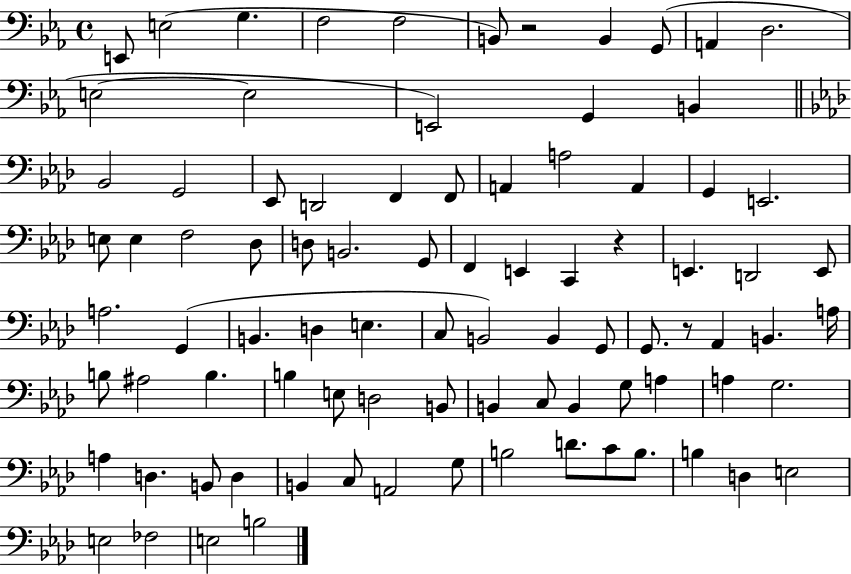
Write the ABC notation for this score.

X:1
T:
M:C
L:1/8
K:Eb clef=bass
=E,, (=E,4 G,3 | F,4 F,4 | =B,,) z4 =B,,2 (G,, | =A,,2 D,6 |
=E,4- =E,4 | =E,,4) G,,2 =B,,2 ||
K:Fm clef=bass
B,,4 G,,4 | E,, =D,,4 F,,2 F,, | =A,,2 =A,4 =A,,2 | G,,2 =E,,6 |
=E, =E,2 F,4 D, | =D, =B,,6 G,, | F,,2 =E,,2 C,,2 z2 | =E,,3 =D,,4 =E,, |
=A,6 (G,,2 | =B,,3 =D,2 =E,3 | C, =B,,4) =B,,2 G,, | G,,3/2 z A,,2 =B,,3 =A,/2 |
=B, ^A,4 =B,3 | =B,2 =E, =D,4 =B,, | =B,,2 C, =B,,2 G, =A,2 | =A,2 G,6 |
=A,2 =D,3 =B,, =D,2 | =B,,2 C, =A,,4 G, | =B,4 =D3/2 C =B,3/2 | =B,2 =D,2 =E,4 |
=E,4 _F,4 | =E,4 =B,4 |]